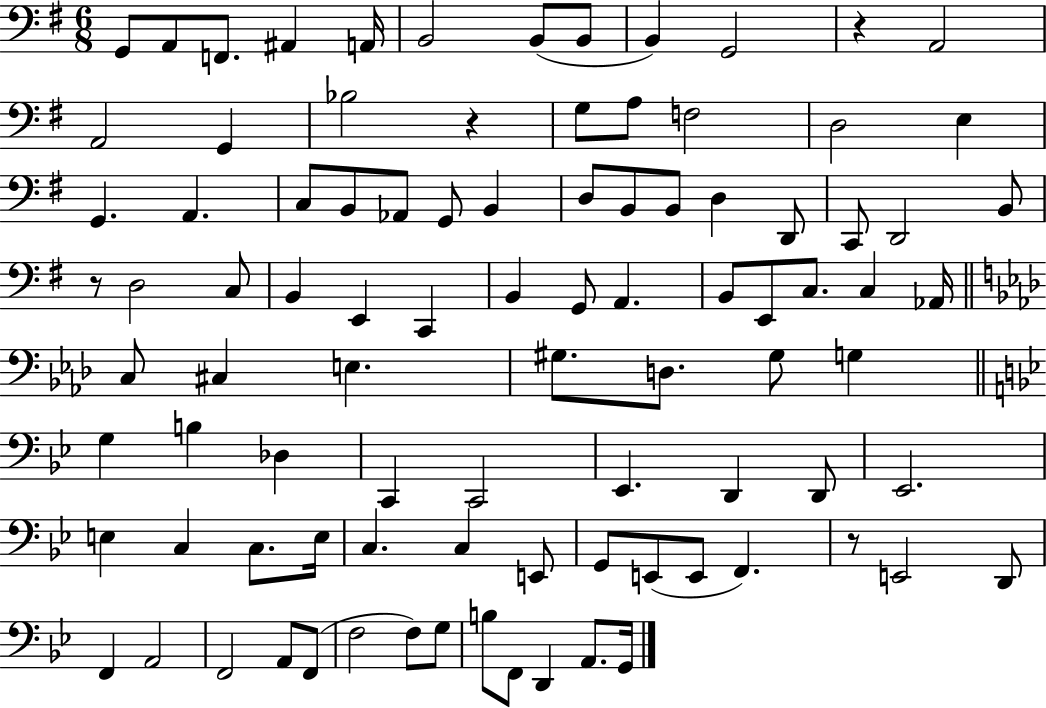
G2/e A2/e F2/e. A#2/q A2/s B2/h B2/e B2/e B2/q G2/h R/q A2/h A2/h G2/q Bb3/h R/q G3/e A3/e F3/h D3/h E3/q G2/q. A2/q. C3/e B2/e Ab2/e G2/e B2/q D3/e B2/e B2/e D3/q D2/e C2/e D2/h B2/e R/e D3/h C3/e B2/q E2/q C2/q B2/q G2/e A2/q. B2/e E2/e C3/e. C3/q Ab2/s C3/e C#3/q E3/q. G#3/e. D3/e. G#3/e G3/q G3/q B3/q Db3/q C2/q C2/h Eb2/q. D2/q D2/e Eb2/h. E3/q C3/q C3/e. E3/s C3/q. C3/q E2/e G2/e E2/e E2/e F2/q. R/e E2/h D2/e F2/q A2/h F2/h A2/e F2/e F3/h F3/e G3/e B3/e F2/e D2/q A2/e. G2/s